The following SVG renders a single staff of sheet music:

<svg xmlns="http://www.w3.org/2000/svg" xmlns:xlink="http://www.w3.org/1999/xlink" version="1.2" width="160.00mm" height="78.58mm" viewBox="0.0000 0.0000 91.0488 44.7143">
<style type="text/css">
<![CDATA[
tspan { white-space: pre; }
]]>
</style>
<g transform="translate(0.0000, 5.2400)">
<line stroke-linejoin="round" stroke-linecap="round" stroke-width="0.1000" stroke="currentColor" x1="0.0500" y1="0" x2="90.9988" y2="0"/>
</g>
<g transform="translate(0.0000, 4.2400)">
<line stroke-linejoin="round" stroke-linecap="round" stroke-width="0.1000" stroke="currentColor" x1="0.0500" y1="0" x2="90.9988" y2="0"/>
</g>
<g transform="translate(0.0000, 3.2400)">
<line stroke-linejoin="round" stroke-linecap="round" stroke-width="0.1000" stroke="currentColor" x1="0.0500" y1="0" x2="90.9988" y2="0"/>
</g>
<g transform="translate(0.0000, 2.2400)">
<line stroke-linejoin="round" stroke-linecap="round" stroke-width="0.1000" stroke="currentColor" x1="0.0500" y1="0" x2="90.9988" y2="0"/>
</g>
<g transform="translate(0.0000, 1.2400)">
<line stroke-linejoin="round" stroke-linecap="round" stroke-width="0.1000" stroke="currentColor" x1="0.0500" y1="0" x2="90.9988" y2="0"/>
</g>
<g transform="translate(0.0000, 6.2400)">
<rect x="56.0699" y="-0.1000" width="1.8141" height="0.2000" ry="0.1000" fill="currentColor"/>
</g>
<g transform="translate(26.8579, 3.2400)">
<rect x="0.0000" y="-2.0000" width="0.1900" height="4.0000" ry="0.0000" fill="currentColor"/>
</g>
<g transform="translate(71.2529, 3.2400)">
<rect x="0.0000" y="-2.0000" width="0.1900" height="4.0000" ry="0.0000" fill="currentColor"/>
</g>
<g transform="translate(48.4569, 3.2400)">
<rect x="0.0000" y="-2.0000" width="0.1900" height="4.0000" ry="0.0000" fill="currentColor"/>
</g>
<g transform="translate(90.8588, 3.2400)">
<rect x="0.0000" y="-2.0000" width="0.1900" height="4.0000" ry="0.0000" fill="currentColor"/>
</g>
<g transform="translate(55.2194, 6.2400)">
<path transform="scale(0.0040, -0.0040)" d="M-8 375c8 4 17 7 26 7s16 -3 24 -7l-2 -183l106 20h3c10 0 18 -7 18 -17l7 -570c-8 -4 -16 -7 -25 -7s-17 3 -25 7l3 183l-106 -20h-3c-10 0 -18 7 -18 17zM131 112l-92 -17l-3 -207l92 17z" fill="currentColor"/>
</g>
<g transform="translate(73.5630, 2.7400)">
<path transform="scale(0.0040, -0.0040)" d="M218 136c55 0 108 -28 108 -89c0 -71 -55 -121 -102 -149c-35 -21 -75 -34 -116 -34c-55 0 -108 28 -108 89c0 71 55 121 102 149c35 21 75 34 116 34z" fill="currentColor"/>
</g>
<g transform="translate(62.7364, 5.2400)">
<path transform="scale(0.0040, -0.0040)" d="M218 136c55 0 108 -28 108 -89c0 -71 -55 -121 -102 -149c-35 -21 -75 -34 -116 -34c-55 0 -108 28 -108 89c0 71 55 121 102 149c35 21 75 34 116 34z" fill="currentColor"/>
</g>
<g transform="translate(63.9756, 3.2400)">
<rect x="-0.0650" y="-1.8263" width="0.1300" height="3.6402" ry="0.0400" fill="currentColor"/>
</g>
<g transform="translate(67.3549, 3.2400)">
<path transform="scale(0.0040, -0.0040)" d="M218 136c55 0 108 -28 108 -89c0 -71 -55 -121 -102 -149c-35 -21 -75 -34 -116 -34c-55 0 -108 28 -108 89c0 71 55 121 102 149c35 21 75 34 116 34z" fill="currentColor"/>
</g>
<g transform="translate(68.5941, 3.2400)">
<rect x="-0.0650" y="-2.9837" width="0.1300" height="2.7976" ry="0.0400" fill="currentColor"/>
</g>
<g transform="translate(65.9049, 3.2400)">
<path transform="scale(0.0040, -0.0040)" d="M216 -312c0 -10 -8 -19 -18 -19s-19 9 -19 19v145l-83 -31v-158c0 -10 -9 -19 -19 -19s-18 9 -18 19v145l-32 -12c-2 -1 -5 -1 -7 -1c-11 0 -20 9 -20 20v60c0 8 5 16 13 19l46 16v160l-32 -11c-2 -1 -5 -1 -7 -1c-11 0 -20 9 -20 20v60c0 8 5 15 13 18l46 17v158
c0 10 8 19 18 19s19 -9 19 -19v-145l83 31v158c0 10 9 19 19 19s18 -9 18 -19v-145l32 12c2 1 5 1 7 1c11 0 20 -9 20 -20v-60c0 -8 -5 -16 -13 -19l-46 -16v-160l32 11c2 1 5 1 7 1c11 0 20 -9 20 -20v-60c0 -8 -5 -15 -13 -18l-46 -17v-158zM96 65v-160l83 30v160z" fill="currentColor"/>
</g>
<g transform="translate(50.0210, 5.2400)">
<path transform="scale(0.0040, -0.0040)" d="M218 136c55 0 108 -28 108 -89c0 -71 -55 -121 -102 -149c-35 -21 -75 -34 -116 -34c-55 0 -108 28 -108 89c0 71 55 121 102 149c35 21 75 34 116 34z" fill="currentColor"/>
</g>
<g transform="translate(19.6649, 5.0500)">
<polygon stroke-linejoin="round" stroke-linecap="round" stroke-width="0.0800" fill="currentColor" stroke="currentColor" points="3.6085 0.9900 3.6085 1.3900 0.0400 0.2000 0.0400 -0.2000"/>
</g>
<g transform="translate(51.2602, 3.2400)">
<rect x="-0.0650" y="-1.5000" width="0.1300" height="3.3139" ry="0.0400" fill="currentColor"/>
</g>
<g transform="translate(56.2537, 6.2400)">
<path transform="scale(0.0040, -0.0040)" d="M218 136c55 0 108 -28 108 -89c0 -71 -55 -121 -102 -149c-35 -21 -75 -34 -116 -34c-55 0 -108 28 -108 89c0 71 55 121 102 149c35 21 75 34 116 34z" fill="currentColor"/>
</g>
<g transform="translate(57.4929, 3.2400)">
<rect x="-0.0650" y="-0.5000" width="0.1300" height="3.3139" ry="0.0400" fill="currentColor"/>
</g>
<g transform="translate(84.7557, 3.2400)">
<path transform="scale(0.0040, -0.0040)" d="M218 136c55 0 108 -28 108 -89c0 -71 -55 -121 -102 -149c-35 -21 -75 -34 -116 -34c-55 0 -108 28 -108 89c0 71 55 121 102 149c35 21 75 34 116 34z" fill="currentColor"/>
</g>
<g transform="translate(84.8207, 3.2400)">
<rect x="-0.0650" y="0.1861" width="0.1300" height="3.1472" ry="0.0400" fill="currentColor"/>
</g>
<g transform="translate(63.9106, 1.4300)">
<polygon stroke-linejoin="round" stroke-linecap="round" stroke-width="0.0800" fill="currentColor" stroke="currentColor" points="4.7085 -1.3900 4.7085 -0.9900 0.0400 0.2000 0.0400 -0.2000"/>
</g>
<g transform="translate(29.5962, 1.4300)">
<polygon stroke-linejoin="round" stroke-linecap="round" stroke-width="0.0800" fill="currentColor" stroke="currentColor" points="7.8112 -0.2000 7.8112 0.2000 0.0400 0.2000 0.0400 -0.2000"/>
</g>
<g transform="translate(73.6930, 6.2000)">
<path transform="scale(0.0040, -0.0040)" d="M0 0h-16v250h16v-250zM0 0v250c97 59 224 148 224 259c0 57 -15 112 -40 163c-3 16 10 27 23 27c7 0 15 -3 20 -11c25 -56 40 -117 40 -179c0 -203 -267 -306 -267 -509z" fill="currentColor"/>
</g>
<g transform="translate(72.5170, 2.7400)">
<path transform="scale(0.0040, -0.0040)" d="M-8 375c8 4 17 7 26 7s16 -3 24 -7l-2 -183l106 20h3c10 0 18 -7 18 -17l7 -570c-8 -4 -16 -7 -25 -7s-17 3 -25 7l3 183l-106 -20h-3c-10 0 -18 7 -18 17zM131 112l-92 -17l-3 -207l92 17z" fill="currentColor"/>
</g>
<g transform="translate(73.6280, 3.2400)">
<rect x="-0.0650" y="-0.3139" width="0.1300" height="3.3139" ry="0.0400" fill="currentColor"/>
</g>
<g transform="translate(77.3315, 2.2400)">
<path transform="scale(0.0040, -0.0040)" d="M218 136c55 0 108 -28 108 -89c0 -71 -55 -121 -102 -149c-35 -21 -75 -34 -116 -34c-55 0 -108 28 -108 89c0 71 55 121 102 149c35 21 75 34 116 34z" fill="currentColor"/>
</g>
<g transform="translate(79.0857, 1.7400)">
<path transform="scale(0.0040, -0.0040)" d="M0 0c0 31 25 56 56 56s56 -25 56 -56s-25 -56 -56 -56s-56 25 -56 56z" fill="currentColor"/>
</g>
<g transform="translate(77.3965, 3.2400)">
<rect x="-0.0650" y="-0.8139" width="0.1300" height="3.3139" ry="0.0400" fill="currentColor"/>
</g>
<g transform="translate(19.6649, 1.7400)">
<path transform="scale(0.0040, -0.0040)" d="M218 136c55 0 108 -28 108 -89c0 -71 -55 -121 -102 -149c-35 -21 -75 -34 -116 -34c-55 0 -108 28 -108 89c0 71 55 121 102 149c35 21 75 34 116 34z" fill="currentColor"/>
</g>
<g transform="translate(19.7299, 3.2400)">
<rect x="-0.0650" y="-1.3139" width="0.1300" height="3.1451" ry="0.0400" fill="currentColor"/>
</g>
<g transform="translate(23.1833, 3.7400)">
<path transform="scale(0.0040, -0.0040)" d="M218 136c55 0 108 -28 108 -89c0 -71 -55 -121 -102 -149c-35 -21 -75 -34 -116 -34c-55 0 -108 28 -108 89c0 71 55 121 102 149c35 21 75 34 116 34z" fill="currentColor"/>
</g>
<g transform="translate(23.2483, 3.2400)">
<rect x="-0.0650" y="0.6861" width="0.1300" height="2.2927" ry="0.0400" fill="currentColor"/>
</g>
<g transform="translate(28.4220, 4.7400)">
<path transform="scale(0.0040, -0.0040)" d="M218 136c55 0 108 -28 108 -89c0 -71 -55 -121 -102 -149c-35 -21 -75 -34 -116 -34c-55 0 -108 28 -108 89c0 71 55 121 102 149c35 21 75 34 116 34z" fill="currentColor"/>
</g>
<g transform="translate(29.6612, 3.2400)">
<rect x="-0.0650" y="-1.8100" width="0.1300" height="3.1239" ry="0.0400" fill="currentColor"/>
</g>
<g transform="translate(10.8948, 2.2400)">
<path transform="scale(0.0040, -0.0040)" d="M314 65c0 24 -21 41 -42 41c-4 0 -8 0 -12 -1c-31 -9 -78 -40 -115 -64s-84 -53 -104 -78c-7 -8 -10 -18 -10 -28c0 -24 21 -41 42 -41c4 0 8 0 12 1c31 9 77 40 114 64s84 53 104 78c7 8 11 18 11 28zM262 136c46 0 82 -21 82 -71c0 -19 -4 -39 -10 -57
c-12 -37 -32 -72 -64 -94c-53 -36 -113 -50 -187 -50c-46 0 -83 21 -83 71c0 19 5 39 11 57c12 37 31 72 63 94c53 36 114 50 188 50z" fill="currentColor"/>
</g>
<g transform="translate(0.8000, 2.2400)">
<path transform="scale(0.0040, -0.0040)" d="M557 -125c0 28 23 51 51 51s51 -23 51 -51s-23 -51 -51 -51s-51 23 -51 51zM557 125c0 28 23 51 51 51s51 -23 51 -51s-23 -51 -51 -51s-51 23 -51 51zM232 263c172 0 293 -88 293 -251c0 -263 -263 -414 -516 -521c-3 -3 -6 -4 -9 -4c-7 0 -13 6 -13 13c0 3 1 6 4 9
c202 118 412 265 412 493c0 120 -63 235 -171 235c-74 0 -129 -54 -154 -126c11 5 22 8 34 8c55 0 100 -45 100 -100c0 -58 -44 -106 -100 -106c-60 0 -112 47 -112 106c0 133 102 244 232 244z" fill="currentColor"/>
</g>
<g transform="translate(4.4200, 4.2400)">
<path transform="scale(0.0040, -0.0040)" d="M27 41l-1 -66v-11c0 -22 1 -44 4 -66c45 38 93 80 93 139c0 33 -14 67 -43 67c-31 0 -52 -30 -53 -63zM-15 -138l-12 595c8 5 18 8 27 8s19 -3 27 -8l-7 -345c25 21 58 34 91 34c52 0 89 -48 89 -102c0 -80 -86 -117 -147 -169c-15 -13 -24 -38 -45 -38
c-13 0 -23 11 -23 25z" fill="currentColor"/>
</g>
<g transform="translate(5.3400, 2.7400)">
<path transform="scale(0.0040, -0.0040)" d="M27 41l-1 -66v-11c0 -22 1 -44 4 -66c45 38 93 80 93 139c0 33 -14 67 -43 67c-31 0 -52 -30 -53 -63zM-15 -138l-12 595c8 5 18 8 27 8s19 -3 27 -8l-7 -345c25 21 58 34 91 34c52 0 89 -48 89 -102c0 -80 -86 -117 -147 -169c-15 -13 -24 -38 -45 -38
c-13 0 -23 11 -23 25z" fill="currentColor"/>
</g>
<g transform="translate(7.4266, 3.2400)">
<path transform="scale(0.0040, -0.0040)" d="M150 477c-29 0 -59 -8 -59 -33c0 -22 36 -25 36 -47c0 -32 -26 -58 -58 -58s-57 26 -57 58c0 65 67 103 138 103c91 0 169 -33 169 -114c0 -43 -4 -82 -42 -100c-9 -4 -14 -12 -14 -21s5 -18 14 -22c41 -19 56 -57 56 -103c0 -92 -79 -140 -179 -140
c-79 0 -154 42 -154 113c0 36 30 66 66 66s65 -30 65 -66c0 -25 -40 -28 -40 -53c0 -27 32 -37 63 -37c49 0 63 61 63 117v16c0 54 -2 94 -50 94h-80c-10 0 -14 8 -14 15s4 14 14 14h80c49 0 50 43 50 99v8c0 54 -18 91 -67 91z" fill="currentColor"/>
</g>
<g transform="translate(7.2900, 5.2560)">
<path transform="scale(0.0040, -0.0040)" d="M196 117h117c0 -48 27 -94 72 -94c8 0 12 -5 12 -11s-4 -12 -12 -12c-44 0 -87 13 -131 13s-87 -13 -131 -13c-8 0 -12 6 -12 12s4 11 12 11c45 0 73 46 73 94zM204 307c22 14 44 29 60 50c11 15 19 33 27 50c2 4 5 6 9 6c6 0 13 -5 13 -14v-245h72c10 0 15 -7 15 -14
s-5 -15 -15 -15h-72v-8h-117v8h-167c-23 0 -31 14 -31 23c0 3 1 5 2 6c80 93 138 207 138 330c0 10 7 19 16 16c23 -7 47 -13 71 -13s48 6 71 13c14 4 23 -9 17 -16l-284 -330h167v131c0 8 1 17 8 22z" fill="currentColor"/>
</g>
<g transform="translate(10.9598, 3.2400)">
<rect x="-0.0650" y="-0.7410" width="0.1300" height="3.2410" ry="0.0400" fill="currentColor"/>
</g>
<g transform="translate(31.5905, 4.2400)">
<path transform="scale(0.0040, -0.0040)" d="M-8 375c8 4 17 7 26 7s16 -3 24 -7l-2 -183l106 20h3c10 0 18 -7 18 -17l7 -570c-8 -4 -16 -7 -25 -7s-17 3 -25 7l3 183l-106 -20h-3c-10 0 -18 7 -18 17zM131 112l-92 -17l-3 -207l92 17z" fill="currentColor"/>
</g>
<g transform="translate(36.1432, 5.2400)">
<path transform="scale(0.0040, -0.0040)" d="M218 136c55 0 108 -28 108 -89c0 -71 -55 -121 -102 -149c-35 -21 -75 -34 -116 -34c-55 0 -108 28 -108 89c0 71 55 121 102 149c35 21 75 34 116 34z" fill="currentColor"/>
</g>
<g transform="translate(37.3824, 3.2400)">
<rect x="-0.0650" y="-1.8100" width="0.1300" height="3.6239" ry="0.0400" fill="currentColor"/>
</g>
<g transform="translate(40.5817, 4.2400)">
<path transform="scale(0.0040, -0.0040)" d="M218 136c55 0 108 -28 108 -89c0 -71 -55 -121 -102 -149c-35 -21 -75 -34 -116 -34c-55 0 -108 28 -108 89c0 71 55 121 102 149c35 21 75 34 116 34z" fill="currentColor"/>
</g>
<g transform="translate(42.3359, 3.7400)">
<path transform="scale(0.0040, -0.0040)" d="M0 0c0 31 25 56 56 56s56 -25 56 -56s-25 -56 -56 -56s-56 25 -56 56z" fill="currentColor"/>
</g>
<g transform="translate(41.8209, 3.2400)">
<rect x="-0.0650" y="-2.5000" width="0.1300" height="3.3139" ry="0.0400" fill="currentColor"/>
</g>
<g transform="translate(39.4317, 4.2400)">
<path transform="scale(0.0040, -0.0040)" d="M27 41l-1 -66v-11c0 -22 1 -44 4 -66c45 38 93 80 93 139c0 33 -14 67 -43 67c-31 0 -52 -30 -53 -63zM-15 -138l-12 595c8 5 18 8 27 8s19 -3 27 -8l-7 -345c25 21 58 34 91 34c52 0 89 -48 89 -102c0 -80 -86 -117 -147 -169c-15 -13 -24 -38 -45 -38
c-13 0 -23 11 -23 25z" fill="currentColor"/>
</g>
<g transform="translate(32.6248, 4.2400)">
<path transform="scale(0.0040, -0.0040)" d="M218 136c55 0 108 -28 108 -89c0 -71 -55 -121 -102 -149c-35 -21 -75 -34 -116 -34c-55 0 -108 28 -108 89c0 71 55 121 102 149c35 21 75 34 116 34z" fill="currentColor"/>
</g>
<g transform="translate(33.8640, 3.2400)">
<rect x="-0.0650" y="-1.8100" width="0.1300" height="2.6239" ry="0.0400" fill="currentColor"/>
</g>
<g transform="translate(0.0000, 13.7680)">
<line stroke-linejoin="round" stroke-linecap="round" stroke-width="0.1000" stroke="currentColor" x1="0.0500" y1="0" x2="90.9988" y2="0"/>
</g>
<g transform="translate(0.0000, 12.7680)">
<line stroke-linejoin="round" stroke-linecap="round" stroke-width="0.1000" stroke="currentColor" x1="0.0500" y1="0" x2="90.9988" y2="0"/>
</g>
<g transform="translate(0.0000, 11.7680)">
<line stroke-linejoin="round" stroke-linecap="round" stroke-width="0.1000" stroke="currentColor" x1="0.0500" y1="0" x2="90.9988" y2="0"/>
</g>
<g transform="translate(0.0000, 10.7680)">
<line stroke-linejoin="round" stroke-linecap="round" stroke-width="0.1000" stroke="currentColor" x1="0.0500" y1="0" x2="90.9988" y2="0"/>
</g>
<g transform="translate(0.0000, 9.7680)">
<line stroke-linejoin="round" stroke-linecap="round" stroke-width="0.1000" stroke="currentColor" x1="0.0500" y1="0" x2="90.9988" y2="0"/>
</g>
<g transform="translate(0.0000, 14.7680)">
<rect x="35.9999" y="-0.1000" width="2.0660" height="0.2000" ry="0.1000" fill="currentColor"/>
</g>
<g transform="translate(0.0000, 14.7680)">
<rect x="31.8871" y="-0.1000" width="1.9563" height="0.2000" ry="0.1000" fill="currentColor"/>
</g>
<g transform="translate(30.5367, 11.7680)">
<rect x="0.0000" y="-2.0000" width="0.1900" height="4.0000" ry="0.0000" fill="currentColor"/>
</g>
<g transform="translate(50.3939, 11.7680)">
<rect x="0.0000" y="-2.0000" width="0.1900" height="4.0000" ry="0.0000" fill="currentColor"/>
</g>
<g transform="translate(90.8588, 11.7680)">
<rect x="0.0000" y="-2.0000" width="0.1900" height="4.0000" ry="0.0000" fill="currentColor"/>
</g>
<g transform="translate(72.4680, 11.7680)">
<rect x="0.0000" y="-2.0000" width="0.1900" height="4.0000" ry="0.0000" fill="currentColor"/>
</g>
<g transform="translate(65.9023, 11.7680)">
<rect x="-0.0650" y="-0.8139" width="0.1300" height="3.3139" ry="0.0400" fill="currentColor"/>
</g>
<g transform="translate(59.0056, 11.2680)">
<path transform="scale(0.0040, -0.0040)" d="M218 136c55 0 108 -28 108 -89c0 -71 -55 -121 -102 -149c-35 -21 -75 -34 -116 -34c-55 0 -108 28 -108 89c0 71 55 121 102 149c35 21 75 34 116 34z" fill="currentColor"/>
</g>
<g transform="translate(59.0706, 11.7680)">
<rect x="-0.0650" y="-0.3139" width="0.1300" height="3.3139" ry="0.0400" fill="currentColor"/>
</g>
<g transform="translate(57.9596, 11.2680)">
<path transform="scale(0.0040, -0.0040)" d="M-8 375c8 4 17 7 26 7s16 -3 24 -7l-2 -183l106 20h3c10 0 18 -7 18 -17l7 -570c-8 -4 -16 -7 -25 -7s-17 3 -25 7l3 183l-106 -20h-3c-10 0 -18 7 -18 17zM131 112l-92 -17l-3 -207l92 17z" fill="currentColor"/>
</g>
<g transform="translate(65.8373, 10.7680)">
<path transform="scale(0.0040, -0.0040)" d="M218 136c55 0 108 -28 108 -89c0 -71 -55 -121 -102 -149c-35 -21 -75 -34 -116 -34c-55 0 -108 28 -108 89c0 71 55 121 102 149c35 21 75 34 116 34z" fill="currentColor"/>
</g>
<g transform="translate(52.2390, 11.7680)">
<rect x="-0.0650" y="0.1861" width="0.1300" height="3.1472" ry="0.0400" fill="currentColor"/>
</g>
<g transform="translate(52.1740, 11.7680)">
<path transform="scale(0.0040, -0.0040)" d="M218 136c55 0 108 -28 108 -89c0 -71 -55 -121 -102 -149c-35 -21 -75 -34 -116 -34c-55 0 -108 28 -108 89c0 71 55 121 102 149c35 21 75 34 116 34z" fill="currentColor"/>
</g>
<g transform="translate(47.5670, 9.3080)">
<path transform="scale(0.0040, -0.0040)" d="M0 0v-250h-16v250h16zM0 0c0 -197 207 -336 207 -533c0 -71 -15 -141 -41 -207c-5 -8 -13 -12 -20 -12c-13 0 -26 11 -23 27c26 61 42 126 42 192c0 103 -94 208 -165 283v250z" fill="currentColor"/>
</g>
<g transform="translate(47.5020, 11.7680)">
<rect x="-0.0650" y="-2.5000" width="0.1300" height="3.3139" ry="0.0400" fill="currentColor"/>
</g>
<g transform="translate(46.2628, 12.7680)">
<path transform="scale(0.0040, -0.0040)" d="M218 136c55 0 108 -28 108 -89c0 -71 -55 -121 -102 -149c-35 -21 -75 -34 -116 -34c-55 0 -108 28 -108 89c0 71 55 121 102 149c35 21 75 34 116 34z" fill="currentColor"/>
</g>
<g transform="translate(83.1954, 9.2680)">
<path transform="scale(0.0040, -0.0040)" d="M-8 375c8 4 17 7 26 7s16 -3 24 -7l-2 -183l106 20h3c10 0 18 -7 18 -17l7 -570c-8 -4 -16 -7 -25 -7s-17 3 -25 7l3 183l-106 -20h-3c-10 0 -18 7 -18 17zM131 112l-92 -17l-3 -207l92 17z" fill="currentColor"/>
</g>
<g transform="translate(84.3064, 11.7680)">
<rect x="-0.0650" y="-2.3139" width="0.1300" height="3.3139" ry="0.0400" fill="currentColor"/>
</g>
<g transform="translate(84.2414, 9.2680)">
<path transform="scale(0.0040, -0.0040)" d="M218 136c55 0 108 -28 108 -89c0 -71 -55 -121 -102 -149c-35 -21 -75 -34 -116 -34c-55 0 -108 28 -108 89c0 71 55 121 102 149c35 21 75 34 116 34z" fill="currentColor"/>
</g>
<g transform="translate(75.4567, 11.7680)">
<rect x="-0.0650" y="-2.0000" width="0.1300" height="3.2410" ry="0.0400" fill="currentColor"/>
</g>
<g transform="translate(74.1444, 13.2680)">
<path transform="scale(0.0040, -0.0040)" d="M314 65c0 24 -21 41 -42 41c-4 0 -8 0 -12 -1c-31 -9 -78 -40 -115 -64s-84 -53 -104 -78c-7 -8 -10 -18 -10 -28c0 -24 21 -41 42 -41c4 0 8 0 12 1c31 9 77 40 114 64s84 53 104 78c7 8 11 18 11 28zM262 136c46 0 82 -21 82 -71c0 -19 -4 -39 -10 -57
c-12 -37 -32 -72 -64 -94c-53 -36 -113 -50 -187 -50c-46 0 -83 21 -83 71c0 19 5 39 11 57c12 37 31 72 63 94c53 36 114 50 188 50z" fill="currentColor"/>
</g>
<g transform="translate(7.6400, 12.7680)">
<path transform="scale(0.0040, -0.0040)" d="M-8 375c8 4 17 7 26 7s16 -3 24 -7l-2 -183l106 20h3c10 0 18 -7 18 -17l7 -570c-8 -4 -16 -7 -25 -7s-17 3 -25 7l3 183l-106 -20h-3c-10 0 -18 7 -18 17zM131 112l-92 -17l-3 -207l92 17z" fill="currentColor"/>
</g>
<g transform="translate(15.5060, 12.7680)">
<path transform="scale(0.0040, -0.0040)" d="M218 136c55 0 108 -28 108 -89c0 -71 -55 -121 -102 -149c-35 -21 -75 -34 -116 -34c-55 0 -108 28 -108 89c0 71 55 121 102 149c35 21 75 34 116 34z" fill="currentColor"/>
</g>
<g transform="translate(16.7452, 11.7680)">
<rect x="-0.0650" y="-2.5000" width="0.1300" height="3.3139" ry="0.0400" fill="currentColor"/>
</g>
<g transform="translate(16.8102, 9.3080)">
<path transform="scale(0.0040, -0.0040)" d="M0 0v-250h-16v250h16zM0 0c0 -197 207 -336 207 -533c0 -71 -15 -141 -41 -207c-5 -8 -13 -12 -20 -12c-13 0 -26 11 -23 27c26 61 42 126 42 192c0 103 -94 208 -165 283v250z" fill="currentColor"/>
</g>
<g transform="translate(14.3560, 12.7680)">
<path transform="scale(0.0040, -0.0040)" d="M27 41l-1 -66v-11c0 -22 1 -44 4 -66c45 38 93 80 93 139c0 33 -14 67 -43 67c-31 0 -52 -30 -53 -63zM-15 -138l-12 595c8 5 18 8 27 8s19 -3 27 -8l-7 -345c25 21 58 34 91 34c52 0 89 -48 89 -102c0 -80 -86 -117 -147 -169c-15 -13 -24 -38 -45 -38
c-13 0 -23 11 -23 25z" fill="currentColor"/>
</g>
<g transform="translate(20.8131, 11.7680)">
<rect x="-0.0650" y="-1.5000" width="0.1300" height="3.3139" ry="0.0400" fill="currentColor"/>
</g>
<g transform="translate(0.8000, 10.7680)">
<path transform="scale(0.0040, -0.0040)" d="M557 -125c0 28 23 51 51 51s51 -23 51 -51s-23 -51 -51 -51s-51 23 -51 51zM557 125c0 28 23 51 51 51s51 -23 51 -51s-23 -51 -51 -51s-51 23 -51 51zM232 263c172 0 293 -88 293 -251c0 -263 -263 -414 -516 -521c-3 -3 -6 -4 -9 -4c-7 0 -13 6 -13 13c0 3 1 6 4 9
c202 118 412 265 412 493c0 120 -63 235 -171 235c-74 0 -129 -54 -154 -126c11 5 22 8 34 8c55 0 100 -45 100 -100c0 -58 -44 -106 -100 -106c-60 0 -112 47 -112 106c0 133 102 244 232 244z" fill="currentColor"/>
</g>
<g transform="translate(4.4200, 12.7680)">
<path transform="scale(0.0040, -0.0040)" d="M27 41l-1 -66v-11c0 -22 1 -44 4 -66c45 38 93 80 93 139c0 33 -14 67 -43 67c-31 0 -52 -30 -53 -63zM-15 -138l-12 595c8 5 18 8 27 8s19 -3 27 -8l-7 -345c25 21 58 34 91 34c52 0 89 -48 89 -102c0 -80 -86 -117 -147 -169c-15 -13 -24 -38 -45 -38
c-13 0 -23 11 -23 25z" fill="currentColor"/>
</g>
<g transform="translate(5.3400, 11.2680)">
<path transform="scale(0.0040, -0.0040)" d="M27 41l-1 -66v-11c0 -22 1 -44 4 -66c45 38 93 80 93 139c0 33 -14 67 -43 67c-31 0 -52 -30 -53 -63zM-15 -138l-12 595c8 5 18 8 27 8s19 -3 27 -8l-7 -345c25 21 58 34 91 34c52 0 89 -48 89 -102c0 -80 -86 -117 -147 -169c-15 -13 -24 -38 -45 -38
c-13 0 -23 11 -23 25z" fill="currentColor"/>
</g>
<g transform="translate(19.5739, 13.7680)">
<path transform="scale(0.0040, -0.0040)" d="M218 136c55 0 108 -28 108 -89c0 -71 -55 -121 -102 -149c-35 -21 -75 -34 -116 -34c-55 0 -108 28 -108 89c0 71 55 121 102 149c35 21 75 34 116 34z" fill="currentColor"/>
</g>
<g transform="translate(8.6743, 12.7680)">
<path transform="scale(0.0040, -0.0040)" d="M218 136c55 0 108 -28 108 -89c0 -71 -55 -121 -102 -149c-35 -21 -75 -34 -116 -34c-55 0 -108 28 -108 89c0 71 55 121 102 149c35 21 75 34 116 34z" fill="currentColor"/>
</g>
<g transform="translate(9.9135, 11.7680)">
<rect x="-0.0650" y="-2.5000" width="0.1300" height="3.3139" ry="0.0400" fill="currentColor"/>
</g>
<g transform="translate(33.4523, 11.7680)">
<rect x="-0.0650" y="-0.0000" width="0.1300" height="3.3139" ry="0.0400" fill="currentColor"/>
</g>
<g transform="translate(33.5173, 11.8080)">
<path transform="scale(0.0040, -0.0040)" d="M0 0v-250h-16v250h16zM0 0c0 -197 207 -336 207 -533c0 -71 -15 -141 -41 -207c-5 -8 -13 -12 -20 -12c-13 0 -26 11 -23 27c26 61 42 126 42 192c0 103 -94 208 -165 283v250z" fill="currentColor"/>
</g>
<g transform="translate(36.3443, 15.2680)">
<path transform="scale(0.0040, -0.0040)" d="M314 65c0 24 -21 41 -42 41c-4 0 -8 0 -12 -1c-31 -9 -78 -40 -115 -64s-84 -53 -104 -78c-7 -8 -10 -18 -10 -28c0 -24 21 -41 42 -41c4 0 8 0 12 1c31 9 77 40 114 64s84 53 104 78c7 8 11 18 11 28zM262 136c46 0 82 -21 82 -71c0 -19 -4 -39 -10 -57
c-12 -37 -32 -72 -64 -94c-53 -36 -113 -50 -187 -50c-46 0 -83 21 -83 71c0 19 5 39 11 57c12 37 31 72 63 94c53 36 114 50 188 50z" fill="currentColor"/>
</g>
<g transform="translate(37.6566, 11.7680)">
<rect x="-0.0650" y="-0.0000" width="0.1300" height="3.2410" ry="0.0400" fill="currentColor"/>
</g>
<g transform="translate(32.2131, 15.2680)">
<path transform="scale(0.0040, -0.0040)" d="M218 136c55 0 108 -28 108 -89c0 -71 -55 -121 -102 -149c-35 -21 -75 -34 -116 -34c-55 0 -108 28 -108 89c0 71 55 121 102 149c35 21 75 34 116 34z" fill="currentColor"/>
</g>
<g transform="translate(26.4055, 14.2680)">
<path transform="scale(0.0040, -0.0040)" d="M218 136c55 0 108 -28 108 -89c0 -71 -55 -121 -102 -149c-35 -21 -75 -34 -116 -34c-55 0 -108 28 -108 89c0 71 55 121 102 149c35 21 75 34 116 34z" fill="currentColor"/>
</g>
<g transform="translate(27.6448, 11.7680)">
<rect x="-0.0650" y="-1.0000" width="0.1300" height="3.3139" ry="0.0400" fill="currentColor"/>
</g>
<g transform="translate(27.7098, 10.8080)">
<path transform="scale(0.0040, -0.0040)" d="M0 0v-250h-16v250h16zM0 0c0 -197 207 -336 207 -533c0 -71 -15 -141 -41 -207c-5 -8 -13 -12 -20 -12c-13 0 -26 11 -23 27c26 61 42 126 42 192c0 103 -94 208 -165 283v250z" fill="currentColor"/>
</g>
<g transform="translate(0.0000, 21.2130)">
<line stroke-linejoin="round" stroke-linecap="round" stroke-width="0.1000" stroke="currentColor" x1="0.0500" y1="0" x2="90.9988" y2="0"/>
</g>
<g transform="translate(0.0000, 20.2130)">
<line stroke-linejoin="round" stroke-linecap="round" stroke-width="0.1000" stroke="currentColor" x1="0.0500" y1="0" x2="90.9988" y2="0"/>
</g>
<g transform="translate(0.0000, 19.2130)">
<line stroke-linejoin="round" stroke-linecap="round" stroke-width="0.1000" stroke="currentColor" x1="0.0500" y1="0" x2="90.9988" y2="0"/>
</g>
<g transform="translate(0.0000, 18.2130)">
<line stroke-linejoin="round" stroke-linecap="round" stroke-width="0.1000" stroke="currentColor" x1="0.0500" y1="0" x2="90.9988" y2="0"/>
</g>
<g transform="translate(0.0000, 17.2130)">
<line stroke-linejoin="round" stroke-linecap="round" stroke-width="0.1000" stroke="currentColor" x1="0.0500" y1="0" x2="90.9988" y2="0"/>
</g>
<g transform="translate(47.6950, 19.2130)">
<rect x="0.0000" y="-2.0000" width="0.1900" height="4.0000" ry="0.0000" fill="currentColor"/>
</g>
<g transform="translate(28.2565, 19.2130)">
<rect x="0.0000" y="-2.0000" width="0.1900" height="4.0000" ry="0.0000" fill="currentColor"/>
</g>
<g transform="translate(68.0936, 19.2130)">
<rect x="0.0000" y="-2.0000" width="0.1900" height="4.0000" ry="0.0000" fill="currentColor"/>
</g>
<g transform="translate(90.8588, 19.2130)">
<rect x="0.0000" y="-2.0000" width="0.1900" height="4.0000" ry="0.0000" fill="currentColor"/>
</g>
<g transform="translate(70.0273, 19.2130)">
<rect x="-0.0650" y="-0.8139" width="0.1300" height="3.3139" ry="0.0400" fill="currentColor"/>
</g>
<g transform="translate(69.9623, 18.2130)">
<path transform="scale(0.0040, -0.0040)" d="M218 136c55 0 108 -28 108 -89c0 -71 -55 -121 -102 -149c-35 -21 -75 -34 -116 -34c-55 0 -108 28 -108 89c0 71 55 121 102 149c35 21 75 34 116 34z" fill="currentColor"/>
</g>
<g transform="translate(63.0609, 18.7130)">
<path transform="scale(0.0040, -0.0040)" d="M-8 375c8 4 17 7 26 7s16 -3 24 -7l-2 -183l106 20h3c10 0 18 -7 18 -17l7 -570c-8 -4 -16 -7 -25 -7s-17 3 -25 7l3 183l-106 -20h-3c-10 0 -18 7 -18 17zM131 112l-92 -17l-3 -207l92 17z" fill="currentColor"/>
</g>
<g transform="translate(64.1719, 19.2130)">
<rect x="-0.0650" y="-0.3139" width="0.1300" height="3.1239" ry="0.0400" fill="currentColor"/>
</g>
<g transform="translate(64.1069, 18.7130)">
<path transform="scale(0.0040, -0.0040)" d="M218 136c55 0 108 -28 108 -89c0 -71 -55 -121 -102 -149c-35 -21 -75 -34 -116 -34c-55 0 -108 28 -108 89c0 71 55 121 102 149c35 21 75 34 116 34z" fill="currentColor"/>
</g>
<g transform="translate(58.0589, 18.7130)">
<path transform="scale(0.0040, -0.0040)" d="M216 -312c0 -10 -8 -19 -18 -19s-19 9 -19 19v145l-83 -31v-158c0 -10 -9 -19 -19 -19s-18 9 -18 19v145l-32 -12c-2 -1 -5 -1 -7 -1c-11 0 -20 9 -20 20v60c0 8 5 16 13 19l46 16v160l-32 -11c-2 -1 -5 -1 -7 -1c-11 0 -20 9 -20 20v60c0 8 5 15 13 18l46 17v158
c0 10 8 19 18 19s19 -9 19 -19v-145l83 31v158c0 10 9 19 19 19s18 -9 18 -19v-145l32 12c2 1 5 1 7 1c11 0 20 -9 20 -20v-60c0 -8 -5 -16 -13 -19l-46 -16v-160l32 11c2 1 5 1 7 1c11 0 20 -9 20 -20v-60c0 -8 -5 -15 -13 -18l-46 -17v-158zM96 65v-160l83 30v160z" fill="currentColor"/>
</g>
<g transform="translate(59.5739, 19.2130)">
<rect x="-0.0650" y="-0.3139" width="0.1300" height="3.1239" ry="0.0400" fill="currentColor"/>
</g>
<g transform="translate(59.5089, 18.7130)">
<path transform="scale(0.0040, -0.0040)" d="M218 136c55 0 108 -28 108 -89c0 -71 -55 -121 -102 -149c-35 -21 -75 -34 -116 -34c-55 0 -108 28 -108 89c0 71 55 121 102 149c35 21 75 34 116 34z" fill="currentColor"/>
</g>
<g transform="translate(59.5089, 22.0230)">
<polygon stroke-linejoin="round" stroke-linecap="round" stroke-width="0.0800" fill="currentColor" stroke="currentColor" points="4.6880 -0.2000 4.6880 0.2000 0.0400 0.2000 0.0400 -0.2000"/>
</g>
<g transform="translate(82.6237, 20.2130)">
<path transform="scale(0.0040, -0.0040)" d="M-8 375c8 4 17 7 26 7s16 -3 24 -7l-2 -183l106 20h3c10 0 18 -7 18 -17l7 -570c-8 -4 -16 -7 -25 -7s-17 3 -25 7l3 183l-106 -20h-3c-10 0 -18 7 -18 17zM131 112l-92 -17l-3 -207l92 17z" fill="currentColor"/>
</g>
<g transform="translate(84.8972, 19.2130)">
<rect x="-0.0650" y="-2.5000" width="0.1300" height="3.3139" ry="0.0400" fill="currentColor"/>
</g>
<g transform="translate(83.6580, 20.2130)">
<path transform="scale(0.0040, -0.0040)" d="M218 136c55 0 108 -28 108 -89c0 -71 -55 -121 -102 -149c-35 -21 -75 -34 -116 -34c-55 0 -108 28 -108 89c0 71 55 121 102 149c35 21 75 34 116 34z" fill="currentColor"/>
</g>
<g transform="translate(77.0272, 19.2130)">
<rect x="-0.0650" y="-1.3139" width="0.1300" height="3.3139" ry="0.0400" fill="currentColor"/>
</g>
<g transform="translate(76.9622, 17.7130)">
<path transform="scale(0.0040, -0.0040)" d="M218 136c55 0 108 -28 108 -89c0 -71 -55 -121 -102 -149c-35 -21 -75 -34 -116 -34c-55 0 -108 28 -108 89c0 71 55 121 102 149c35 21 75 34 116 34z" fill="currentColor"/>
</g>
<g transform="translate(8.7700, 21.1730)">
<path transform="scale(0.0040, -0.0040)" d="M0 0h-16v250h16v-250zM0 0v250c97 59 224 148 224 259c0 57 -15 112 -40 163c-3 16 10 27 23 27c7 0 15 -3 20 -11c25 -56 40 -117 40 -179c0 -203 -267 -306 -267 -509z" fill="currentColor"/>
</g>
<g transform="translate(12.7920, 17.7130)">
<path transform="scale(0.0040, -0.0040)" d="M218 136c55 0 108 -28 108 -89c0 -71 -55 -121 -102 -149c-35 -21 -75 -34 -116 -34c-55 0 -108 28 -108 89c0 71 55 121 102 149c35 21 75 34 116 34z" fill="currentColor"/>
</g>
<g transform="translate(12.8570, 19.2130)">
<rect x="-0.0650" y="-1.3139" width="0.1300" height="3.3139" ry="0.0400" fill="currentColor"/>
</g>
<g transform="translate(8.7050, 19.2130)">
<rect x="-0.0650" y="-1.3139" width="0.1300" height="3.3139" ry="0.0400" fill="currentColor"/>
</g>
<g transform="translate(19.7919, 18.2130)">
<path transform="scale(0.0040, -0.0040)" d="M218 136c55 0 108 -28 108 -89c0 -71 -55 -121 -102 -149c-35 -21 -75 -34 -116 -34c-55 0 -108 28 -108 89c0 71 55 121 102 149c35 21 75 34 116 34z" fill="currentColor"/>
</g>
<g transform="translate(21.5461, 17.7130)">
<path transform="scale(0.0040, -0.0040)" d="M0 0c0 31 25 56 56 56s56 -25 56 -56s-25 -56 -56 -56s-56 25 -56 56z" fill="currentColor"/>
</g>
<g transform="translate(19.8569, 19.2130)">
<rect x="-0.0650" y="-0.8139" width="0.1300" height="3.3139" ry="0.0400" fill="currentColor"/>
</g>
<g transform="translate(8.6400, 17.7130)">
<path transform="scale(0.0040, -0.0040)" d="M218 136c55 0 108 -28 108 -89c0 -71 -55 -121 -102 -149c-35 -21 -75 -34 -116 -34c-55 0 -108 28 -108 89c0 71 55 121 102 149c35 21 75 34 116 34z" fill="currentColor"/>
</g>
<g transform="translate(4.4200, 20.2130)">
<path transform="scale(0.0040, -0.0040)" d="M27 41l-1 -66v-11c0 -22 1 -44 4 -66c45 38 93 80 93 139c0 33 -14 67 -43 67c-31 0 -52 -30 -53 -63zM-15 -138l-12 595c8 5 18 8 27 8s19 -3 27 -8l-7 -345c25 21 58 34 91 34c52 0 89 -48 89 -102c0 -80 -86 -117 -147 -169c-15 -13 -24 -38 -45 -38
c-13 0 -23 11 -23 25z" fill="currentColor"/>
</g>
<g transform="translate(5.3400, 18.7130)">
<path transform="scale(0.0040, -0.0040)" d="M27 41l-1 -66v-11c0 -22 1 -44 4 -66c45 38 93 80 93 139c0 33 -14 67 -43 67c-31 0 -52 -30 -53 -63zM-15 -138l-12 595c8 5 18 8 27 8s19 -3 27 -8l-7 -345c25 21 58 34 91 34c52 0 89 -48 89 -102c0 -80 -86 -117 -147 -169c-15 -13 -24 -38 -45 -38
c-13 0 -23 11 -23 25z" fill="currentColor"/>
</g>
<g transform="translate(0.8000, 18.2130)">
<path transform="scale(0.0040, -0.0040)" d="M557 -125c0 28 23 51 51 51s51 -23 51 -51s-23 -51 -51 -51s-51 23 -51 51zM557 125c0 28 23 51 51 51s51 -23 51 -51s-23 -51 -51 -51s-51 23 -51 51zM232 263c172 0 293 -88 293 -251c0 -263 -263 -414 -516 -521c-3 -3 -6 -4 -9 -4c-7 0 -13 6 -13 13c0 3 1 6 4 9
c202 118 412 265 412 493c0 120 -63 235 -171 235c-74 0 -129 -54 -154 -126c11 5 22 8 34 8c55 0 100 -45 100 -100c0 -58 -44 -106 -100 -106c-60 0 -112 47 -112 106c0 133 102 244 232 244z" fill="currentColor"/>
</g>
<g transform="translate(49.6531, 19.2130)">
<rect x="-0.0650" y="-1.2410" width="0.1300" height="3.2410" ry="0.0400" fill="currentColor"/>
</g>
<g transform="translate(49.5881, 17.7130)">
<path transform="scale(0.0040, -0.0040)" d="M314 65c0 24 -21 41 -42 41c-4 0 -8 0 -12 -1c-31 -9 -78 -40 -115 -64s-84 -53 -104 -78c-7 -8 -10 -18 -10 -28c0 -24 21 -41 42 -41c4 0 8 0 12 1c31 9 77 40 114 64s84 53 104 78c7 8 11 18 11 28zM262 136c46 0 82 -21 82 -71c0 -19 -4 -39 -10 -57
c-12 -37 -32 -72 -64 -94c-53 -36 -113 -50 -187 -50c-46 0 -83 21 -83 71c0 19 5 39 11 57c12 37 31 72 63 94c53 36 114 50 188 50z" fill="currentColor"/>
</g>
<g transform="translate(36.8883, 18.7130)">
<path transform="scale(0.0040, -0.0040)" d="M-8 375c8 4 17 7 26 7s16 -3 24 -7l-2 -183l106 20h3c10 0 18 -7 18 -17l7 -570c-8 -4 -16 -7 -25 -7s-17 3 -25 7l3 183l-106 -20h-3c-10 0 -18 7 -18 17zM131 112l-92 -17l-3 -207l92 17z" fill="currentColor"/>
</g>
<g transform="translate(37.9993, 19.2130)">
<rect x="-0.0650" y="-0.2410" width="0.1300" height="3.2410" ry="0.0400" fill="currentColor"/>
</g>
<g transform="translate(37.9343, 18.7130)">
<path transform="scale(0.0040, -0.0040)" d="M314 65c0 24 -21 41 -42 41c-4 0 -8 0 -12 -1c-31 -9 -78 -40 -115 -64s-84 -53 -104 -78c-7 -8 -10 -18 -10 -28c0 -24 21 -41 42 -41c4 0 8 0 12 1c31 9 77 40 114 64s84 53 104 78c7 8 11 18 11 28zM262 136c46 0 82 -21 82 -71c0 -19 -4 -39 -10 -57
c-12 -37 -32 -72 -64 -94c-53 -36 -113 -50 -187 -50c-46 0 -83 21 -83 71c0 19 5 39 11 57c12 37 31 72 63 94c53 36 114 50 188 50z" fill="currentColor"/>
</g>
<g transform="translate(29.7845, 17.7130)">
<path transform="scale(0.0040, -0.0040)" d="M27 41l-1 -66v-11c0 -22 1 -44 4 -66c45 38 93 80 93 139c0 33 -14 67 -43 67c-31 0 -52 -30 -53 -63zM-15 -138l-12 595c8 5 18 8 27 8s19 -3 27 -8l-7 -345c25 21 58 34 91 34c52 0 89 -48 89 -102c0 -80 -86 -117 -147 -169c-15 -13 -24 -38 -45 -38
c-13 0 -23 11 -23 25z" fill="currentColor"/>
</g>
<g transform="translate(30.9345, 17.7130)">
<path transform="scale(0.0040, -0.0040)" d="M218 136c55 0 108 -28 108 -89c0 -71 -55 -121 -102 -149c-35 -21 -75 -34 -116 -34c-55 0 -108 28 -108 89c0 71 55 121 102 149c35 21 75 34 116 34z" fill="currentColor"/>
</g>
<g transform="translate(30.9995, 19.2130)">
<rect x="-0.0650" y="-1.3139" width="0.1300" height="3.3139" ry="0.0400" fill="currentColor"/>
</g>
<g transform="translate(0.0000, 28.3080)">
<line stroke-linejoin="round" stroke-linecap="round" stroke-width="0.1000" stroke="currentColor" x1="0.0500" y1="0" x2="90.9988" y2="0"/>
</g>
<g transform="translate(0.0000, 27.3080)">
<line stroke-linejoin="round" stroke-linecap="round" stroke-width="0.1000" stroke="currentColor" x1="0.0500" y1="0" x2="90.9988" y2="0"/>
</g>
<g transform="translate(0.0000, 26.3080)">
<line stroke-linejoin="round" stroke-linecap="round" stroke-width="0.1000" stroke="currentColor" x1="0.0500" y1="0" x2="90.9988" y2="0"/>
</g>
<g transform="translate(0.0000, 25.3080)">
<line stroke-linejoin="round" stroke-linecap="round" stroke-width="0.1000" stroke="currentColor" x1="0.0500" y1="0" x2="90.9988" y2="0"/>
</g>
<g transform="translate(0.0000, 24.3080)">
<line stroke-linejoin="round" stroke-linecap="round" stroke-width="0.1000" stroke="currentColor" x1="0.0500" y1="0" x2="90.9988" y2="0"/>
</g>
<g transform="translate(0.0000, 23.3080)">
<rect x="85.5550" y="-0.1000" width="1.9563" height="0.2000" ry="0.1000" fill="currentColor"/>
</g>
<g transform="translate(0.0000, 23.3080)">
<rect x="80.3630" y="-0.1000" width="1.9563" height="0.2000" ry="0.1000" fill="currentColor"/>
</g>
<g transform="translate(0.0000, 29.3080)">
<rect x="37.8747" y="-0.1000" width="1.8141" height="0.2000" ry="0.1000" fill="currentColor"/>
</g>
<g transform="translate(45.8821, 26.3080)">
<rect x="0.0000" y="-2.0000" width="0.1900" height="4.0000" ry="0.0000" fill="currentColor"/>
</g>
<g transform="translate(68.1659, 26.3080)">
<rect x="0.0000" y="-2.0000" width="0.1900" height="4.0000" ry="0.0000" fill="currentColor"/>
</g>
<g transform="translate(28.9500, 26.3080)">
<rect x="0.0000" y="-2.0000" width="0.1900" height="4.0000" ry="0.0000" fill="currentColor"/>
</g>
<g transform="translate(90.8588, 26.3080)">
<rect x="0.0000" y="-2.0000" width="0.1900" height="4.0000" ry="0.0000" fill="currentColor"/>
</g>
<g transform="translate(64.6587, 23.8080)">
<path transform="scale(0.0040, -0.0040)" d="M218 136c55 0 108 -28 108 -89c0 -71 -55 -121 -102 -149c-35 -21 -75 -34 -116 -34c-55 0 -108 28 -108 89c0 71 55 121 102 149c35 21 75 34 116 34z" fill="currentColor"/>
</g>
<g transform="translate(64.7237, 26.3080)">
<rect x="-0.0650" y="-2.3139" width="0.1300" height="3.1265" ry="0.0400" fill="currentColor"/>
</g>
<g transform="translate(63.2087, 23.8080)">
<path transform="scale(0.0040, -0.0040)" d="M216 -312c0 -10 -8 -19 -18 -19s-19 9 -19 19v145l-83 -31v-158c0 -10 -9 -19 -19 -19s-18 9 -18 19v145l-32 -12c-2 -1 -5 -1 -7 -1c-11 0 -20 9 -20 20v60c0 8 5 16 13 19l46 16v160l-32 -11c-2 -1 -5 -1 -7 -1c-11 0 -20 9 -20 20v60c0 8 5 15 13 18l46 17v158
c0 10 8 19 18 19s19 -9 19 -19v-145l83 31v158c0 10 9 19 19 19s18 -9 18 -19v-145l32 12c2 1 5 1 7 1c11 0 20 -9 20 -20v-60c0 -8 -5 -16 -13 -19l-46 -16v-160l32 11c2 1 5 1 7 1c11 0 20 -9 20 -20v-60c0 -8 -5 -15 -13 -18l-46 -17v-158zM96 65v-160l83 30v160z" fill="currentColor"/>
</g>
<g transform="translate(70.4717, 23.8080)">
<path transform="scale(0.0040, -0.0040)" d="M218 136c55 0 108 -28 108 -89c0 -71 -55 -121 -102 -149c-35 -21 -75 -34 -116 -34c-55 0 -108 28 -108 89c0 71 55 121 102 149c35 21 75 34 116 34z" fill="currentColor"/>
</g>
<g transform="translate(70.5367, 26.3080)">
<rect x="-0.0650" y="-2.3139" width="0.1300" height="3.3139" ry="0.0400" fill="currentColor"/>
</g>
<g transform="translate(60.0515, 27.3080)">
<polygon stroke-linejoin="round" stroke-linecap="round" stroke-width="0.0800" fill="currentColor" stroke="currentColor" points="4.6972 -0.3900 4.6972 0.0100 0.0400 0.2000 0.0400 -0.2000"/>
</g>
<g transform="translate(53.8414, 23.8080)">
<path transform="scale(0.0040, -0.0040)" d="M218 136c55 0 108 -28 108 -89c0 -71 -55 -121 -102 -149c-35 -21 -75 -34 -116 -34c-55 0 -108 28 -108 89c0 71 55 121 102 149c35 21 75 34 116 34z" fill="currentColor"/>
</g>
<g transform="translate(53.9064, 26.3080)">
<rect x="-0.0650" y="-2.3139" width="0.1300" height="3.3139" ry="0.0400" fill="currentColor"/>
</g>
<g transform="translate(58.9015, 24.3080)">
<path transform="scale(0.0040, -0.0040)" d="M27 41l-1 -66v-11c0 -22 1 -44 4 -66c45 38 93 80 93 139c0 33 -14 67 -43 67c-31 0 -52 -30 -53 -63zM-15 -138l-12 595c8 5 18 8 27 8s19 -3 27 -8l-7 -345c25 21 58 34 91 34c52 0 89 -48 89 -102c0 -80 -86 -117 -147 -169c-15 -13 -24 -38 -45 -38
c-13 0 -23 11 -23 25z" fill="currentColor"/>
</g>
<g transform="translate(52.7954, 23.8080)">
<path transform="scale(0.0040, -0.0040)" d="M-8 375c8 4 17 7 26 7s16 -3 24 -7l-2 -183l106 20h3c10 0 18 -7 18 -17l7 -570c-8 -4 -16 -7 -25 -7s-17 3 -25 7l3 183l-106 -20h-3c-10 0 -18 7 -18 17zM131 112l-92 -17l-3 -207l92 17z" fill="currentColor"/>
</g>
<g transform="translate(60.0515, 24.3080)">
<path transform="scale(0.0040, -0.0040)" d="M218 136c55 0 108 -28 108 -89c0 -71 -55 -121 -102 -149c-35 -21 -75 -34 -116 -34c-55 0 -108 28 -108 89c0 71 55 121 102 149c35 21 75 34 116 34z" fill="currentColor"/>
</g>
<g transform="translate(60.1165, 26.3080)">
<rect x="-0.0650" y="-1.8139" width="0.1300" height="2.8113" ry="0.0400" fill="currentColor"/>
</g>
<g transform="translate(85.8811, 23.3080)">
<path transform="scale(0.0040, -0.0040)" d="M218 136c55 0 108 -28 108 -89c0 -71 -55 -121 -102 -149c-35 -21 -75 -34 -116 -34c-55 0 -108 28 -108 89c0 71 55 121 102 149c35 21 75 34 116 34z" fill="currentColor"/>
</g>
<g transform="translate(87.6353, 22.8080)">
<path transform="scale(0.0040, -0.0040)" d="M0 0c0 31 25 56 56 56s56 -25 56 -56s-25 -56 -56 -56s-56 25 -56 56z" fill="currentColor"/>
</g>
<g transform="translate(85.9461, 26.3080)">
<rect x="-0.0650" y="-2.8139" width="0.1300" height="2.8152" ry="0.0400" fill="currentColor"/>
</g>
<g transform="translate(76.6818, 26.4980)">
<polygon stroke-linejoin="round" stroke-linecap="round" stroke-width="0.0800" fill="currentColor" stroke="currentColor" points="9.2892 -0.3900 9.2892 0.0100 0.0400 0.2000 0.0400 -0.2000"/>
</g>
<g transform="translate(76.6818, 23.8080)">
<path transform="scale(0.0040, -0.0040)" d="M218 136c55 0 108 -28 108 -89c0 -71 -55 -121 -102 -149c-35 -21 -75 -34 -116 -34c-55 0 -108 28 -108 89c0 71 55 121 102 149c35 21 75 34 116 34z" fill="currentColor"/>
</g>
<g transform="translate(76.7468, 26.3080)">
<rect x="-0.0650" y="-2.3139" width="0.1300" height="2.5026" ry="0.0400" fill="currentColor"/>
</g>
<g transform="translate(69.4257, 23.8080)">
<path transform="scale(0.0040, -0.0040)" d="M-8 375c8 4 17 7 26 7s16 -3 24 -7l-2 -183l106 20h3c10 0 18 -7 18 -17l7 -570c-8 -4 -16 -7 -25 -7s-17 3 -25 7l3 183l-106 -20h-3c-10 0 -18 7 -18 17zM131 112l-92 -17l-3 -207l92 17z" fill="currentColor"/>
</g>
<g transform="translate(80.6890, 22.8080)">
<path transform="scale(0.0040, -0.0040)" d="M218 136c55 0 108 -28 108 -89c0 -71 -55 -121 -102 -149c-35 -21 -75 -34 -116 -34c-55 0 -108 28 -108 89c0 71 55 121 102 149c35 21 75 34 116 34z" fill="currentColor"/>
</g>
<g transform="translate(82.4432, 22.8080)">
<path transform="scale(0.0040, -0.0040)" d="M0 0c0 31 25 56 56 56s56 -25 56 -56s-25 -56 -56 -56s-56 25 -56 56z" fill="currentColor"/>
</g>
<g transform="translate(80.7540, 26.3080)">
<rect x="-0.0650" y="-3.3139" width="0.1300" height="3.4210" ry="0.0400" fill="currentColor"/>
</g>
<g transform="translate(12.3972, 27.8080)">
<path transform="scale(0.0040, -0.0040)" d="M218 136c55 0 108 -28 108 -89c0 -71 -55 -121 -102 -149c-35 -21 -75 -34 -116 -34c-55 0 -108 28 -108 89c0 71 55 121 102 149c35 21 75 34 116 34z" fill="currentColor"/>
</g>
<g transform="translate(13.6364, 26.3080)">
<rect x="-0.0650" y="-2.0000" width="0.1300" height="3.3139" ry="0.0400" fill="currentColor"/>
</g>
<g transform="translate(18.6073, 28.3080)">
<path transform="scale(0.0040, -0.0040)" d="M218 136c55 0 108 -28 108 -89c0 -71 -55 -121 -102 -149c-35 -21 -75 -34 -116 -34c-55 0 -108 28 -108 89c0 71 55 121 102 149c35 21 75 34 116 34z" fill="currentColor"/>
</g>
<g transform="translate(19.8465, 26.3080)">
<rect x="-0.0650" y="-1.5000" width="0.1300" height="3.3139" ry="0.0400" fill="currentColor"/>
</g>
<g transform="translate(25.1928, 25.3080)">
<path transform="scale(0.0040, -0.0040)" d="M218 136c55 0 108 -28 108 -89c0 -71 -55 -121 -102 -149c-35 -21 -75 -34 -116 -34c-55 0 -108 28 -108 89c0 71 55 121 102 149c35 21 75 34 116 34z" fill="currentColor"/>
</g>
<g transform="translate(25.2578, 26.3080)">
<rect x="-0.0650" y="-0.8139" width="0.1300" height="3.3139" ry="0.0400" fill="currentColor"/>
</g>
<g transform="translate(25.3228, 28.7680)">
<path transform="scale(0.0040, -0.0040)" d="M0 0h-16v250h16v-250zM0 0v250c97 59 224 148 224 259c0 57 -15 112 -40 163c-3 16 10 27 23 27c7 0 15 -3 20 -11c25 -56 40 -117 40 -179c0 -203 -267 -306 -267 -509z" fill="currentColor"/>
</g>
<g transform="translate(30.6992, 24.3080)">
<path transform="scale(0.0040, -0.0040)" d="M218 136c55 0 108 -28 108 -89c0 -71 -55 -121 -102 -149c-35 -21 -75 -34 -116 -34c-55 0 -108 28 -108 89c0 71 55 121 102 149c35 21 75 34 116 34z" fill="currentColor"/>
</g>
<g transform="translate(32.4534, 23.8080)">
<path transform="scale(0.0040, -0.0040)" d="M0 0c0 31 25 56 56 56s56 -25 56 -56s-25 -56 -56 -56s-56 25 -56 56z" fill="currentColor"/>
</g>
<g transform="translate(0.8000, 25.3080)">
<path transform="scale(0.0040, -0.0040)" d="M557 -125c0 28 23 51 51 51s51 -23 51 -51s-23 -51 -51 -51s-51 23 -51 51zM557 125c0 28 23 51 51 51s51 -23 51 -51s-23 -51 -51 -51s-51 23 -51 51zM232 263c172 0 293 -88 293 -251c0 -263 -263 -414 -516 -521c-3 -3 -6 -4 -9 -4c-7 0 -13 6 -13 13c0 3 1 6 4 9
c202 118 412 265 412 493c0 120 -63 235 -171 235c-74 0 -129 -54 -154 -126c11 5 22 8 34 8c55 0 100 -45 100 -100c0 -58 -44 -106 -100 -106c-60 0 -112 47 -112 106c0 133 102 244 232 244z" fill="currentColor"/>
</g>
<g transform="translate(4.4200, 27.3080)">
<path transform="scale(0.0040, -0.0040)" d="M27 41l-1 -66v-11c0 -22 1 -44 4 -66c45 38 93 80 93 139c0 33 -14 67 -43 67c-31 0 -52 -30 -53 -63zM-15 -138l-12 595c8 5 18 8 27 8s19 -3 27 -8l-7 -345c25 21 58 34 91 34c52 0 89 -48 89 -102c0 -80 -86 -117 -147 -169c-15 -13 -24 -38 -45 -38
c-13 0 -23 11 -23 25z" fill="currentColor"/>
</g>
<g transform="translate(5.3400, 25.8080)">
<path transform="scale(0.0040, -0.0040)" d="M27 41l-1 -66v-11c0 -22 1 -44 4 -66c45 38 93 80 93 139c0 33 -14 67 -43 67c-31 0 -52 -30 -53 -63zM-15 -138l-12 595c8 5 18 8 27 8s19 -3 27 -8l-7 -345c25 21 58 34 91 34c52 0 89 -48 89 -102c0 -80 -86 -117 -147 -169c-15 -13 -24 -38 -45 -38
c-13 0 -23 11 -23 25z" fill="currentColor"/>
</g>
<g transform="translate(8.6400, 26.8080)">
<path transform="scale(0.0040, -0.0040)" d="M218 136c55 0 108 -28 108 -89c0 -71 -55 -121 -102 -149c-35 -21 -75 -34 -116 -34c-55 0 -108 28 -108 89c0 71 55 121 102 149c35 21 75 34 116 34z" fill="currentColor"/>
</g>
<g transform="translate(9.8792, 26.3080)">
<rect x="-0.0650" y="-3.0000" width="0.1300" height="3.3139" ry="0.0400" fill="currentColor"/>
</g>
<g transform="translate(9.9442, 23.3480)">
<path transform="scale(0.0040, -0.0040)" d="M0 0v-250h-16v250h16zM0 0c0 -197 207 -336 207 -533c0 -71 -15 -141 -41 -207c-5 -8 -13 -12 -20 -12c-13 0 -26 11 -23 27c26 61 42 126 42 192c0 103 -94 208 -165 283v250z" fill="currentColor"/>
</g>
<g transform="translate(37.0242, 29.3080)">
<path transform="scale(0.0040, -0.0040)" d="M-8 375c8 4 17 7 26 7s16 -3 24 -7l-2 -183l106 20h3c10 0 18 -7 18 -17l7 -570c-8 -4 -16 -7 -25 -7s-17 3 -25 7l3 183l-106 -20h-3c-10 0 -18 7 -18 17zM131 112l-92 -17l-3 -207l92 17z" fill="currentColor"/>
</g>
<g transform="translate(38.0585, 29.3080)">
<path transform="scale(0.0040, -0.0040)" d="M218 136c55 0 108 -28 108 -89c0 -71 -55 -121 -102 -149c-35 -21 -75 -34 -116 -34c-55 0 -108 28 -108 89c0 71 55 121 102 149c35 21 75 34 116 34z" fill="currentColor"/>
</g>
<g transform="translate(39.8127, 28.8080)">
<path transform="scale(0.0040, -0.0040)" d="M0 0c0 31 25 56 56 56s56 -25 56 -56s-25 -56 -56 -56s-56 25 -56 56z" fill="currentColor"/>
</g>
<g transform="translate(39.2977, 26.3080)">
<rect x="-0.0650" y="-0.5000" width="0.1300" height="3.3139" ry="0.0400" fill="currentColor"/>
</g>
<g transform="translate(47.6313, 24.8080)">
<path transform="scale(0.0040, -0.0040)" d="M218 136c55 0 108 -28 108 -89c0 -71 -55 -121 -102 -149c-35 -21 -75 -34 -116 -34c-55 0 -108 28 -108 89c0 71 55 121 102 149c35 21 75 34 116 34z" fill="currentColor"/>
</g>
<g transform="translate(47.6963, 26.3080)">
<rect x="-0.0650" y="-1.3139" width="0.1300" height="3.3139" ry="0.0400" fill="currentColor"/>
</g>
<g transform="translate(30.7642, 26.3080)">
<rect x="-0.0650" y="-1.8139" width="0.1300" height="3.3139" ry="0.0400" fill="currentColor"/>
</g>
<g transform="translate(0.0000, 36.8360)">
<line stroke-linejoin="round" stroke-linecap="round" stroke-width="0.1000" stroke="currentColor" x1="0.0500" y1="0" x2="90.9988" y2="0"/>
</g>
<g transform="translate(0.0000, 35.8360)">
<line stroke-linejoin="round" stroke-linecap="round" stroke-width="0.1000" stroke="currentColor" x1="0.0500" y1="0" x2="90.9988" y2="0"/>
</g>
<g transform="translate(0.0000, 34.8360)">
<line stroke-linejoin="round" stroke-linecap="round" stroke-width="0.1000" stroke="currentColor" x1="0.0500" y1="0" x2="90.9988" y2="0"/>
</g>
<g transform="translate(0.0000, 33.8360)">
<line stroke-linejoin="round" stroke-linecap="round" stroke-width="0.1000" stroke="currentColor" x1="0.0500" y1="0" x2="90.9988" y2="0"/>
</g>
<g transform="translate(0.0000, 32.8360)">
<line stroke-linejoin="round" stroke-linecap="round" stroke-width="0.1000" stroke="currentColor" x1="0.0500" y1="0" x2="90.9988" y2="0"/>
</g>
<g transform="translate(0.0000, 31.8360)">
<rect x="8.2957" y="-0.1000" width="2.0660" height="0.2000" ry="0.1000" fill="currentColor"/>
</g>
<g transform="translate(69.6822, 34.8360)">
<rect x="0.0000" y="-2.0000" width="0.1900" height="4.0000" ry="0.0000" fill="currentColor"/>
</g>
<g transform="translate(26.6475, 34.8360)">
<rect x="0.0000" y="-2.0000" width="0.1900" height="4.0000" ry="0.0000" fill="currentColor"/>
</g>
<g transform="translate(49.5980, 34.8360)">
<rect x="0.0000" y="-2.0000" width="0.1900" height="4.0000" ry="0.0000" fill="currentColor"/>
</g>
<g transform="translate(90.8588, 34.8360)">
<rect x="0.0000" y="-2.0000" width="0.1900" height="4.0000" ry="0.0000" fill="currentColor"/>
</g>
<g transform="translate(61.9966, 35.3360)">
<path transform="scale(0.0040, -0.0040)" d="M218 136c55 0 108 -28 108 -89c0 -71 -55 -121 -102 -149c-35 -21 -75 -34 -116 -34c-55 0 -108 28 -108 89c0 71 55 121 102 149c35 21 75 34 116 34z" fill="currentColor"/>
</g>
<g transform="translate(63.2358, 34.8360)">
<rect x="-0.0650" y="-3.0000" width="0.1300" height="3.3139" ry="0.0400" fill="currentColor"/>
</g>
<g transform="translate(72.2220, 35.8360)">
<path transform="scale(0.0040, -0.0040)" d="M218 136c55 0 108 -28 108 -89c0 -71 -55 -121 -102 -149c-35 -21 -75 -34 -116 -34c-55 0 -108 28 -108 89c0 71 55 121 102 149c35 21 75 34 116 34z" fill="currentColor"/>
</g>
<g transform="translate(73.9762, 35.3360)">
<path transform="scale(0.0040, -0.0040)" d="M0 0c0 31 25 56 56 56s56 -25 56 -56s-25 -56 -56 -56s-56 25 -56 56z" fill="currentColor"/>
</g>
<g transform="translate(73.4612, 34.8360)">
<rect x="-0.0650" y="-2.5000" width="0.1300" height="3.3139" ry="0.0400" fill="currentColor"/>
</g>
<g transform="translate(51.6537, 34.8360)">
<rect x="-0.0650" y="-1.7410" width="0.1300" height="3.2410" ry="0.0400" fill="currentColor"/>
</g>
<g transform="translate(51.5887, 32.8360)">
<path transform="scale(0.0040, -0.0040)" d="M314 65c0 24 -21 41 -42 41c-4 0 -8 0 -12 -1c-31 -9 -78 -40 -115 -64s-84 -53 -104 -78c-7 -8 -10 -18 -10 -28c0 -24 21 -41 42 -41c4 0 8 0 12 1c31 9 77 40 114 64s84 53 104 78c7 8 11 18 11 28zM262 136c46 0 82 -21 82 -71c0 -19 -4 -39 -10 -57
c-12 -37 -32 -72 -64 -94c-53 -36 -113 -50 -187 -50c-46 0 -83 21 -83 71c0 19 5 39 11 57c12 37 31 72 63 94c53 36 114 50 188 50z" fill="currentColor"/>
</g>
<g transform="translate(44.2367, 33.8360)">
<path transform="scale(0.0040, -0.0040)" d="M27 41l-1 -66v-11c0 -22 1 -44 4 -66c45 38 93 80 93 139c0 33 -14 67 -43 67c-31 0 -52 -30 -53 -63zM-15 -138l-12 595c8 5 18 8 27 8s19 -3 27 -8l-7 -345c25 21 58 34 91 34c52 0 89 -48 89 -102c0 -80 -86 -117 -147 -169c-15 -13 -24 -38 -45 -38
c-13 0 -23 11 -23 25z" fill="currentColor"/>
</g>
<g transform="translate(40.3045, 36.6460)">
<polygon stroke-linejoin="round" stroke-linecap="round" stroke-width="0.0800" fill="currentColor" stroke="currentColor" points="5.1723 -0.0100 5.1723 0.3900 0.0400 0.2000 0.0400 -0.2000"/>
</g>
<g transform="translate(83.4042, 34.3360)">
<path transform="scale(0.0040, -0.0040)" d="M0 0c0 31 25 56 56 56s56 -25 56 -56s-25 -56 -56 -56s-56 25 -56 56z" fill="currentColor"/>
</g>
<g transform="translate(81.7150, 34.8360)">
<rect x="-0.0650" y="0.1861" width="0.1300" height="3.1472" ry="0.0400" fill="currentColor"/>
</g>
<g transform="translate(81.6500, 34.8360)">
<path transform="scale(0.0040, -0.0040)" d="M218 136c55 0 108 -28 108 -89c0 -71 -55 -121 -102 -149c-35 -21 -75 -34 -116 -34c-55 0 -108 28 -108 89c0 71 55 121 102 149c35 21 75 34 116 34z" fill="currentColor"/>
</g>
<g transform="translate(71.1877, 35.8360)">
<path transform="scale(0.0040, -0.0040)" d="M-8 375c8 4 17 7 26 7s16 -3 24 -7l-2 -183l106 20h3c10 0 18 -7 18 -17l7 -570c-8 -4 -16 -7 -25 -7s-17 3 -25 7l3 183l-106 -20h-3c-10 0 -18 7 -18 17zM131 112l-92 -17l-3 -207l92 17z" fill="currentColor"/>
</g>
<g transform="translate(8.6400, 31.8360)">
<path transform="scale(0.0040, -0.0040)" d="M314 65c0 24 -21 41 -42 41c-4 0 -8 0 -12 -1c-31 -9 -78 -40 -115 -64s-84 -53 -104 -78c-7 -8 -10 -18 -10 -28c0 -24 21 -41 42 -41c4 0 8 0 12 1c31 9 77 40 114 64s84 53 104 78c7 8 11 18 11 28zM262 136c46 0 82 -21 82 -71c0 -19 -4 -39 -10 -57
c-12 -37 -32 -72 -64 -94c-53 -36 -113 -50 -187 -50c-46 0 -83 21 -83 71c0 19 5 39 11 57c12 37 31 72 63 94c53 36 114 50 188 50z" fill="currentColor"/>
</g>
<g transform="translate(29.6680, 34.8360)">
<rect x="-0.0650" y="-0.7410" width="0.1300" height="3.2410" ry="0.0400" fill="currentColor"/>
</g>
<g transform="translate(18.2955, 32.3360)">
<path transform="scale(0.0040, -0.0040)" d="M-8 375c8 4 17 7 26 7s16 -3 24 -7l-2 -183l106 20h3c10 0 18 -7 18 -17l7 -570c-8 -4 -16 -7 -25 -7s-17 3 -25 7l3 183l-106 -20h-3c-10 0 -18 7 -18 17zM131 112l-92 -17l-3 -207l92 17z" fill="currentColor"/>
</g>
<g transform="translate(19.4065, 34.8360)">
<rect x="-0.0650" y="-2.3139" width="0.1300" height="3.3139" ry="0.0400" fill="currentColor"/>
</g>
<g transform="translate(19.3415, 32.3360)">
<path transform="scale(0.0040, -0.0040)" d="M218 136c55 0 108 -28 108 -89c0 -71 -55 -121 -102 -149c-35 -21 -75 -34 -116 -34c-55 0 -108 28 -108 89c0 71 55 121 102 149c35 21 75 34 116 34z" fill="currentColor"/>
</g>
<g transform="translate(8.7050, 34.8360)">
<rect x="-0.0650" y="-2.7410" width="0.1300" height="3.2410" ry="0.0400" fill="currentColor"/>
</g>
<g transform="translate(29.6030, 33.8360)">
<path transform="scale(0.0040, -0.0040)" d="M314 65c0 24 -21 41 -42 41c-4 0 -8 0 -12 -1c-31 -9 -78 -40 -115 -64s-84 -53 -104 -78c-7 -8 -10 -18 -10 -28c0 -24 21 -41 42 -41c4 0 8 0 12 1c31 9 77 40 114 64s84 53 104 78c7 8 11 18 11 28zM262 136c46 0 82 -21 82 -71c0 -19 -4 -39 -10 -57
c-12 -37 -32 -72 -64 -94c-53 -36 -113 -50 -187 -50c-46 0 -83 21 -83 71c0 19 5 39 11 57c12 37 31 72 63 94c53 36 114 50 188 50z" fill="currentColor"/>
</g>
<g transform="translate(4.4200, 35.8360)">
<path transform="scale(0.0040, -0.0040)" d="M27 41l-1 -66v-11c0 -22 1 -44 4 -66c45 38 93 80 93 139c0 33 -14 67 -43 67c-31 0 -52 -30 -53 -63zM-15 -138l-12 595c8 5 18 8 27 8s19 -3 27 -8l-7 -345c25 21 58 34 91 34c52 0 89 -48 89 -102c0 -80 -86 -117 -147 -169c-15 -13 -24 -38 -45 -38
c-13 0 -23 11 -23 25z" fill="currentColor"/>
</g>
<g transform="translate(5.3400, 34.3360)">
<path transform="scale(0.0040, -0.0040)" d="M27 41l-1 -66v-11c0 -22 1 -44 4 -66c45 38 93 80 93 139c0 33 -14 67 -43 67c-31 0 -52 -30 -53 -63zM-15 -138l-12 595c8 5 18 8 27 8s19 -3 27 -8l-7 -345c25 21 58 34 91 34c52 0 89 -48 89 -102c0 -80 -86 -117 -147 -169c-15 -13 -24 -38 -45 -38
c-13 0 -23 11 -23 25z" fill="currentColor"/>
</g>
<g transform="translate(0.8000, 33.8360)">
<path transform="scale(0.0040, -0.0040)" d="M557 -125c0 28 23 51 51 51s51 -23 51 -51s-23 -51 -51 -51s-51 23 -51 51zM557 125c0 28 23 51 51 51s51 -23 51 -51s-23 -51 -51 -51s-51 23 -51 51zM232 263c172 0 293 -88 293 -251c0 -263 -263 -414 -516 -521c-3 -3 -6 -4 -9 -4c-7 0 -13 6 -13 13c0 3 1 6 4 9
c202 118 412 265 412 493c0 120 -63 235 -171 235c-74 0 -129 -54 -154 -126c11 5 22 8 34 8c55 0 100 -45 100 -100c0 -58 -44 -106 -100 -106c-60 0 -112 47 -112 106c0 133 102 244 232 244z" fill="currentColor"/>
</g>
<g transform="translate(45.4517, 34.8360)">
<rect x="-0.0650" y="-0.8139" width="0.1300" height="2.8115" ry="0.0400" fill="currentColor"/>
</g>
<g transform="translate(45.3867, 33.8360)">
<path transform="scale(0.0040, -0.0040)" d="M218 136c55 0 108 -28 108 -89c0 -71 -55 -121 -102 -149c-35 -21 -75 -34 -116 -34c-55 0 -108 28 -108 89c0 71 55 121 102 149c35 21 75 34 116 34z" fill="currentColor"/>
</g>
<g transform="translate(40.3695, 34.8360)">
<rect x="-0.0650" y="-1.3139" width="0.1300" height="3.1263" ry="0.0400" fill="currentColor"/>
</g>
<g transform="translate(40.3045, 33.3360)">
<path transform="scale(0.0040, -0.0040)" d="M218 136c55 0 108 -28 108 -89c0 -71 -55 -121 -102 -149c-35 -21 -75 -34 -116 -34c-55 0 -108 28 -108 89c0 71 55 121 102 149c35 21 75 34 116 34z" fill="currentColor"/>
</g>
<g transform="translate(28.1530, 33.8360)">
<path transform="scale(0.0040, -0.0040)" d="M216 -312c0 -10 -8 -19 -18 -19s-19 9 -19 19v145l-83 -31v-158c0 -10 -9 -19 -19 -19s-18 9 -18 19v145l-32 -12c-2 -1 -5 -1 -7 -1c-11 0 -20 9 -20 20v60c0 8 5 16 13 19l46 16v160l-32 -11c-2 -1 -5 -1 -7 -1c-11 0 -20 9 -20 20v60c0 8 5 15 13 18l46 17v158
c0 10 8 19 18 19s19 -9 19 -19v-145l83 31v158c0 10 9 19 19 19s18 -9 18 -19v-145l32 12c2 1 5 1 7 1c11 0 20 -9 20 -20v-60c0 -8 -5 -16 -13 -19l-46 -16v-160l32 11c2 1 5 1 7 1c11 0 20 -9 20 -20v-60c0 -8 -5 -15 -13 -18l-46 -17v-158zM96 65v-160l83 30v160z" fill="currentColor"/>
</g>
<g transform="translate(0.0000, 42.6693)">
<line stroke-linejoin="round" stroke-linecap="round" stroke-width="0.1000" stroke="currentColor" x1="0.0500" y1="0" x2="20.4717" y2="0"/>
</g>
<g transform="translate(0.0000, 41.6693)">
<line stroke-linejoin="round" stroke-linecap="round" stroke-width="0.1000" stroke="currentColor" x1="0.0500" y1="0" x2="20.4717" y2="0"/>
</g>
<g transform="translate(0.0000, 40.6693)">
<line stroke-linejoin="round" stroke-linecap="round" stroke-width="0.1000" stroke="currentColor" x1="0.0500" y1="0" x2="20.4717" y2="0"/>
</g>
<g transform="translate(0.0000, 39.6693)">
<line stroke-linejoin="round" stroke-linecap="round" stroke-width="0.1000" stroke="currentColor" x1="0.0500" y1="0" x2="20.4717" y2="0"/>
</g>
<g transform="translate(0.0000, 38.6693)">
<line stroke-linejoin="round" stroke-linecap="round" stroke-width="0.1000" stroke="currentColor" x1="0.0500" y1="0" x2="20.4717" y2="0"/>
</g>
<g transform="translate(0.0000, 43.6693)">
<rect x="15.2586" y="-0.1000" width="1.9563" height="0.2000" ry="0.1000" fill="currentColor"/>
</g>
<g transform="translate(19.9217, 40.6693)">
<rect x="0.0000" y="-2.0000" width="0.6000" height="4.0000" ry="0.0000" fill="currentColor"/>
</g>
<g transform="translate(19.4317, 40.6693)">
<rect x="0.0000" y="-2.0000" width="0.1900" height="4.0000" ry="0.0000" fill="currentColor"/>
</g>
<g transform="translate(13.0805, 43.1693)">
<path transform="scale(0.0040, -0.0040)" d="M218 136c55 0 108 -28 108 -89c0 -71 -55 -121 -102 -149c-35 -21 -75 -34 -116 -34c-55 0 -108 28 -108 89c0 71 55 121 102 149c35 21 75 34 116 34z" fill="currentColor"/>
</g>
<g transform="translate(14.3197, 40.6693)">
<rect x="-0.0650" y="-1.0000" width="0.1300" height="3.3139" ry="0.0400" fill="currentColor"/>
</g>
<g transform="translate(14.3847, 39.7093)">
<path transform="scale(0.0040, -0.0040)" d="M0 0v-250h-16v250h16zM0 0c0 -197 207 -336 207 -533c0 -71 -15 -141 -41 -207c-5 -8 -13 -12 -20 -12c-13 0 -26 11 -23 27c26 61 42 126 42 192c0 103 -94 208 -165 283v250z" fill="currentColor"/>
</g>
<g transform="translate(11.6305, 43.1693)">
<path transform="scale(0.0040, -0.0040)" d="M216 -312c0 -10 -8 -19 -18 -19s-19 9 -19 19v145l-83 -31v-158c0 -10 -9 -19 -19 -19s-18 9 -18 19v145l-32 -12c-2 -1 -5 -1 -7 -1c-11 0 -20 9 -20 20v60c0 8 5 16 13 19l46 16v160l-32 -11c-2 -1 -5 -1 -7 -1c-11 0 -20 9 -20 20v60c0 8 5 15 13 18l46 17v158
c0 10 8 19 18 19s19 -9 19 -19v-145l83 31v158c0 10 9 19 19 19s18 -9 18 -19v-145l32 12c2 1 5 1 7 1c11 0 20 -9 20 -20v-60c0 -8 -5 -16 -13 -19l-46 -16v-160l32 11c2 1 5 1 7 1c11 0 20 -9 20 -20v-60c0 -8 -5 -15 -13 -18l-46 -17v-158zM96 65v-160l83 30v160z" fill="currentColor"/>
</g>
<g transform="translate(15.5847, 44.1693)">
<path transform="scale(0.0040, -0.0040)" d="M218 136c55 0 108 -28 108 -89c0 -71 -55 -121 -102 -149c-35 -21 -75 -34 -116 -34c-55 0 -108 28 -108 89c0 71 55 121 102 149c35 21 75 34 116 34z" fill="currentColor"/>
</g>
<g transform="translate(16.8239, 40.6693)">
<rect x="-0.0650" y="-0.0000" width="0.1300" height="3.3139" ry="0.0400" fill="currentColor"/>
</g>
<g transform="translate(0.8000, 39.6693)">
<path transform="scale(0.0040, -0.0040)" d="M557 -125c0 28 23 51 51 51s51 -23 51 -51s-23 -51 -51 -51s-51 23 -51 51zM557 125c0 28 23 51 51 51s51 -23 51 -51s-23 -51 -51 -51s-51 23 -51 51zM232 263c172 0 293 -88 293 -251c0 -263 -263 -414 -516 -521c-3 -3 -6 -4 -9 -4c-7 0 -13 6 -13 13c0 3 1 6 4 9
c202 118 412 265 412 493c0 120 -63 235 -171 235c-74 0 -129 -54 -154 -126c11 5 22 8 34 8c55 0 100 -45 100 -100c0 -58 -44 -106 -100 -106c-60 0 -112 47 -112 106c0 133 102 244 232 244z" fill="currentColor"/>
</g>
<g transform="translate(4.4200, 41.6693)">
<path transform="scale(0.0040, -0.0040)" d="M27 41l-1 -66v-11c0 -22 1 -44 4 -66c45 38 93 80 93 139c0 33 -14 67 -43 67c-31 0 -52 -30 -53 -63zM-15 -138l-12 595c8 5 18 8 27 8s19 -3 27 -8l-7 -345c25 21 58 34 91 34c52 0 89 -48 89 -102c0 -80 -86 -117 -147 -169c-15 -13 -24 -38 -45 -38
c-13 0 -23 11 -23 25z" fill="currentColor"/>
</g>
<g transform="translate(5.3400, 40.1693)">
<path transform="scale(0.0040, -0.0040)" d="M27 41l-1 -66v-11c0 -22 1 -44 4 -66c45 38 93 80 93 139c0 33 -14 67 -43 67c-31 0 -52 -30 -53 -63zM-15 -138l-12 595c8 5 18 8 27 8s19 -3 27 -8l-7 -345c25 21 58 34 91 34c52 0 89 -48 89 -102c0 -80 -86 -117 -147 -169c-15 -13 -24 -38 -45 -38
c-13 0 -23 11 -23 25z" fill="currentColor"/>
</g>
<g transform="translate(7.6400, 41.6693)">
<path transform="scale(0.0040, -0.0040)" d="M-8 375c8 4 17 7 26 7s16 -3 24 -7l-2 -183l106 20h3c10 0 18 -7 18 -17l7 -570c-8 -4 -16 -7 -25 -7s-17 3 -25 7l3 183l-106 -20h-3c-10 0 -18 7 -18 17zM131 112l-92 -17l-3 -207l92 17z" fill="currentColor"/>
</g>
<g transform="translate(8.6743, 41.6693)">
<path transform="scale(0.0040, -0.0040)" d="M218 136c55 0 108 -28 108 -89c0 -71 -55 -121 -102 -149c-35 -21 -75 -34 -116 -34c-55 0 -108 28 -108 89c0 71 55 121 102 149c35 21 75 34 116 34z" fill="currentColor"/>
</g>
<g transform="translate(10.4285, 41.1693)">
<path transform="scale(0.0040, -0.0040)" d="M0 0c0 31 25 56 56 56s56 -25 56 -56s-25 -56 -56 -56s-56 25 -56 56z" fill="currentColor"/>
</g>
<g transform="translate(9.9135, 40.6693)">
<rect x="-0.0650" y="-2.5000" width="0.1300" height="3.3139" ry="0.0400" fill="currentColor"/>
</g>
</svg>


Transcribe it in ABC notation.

X:1
T:
M:3/4
L:1/8
K:Bb clef=bass
F,4 G, C, | A,, =B,, G,, _B,,3 | G,,2 =E,,2 G,, ^D, | =E, F,3 D,2 |
=B,,2 _B,, G,,2 F,, | D,, D,,4 B,, | D,2 =E,2 F,2 | A,,4 =B,2 |
G, G,2 F,3 | _G,2 =E,4 | G,4 ^E, =E, | F,2 G,2 =B,,2 |
C, A,,2 G,,2 F, | A,3 =E,,3 | G,2 =B,2 _A, ^B, | =B,2 =B, D3/2 C3/2 |
C4 =B,2 | ^F,4 G, _F, | A,4 C,2 | =B,,3 D,3 |
=B,,3 ^F,, D,,2 |]